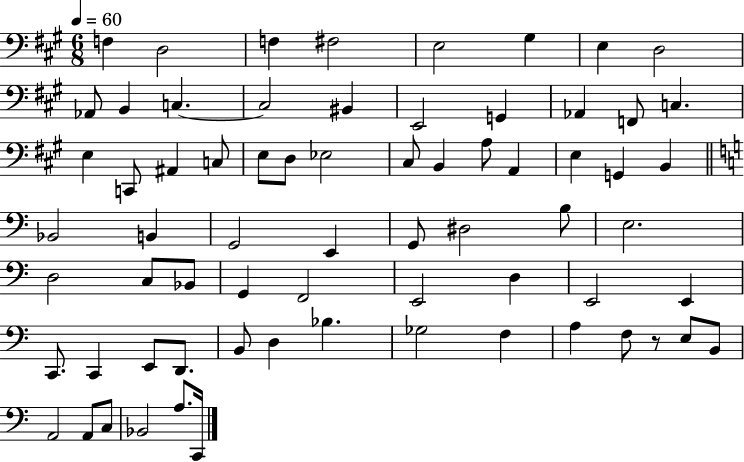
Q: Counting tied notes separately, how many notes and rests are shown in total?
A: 69